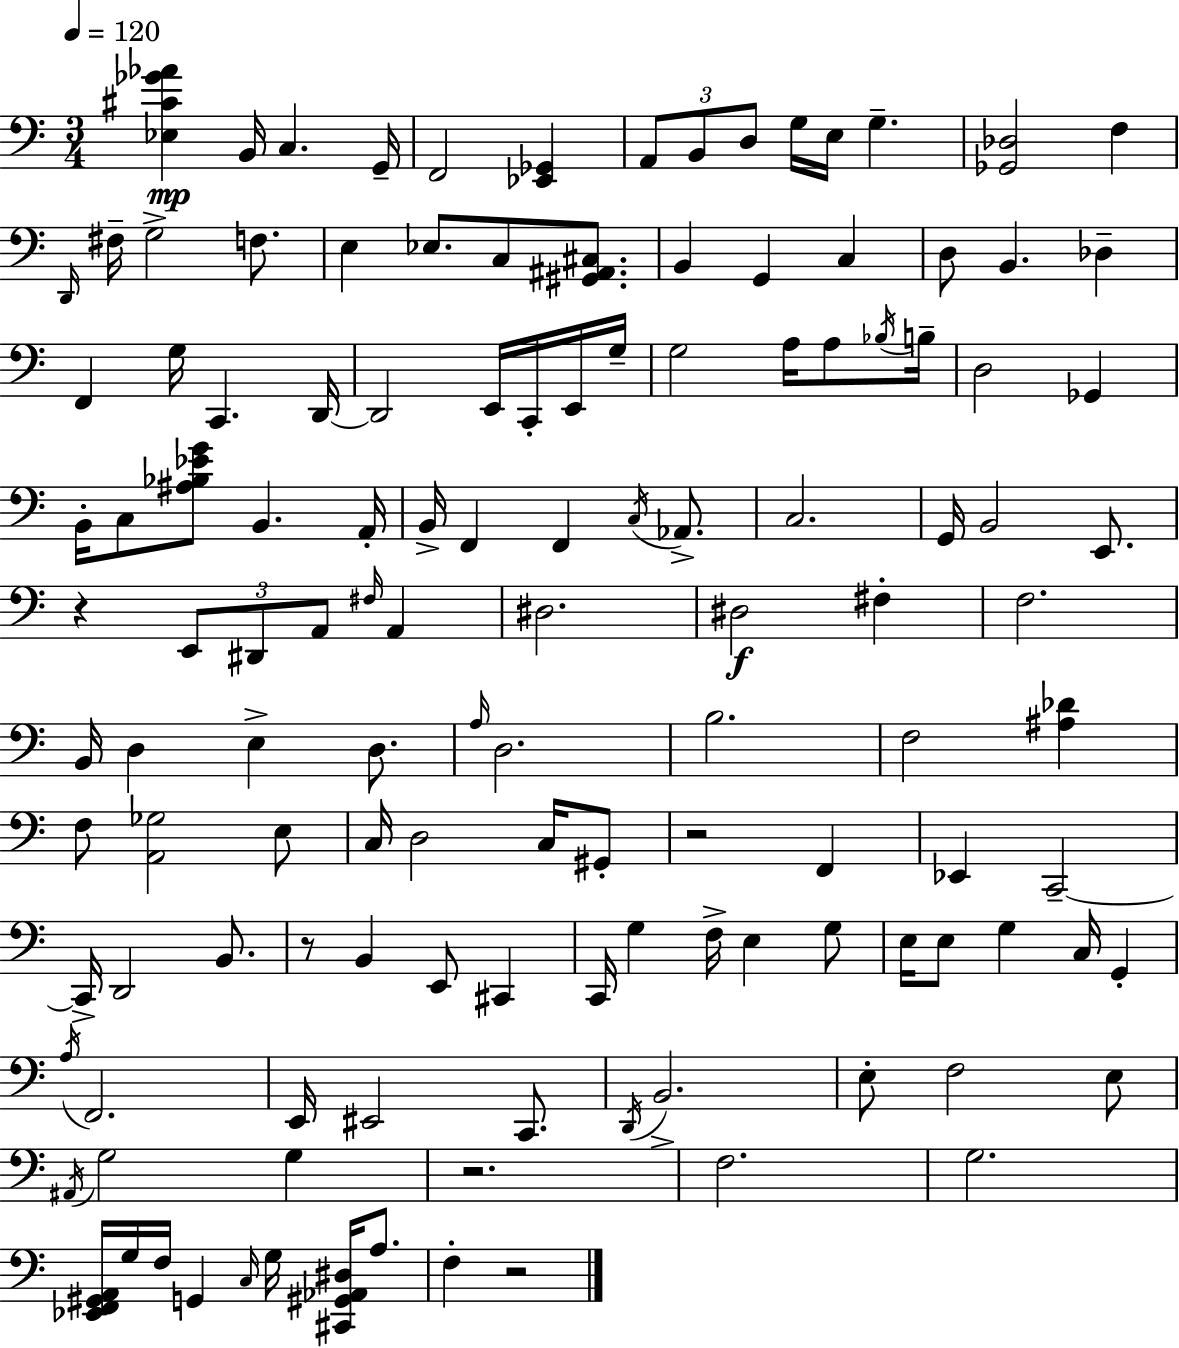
X:1
T:
M:3/4
L:1/8
Q:1/4=120
K:Am clef=bass
!mp![_E,^C_G_A]2 B,,/2 =C,3 !tenuto!=G,,/2 | F,,4 [_E,,_G,,]2 | (3A,, B,, D, G,/2 E,/2 !tenuto!G,3 | [_G,,_D,]4 F,2 |
{D,,/2} !tenuto!^F,/2 !accent!G,4 =F,3/2 | E,2 _E,3/2 C, [^G,,^A,,^C,]3/2 | B,,2 G,,2 C,2 | D, B,,3 !tenuto!_D,2 |
F,,2 G,/2 C,,3 D,,/2- | D,,4 E,,/2 .C,,/2 E,,/2 !tenuto!G,/2 | G,4 A,/2 A, {/_B,/2} !tenuto!=B,/2 | D,4 _G,,2 |
.B,,/2 C, [^A,_B,_EG] =B,,3 .=A,,/2 | !accent!B,,/2 F,,2 F,,2 {/C,/2} !accent!_A,,3/2 | C,6 | G,,/2 B,,4 E,,3/2 |
z2 (3E,, ^D,, A,, {^F,/2} A,,2 | ^D,6 | !f!^D,4 .^F,2 | F,6 |
B,,/2 D,2 !accent!E,2 D,3/2 | {A,/2} D,6 | B,6 | F,4 [^A,_D]2 |
F, [A,,_G,]4 E, | C,/2 D,4 C,/2 .^G,, | z4 F,,2 | _E,,2 !tenuto!C,,4- |
!accent!C,,/2 D,,4 B,,3/2 | z B,,2 E,, ^C,,2 | C,,/2 G,2 !accent!F,/2 E,2 G, | E,/2 E, G,2 C,/2 .G,,2 |
{/A,/2} F,,6 | E,,/2 ^E,,4 C,,3/2 | {/D,,/2} !accent!B,,6 | .E, F,4 E, |
{/^A,,/2} G,4 G,2 | z6 | F,6 | G,6 |
[_E,,F,,^G,,A,,]/2 =G,/2 F,/2 =G,,2 {C,/2} =G,/2 [^C,,^G,,_A,,^D,]/2 =A,3/2 | .F,2 z4 |]